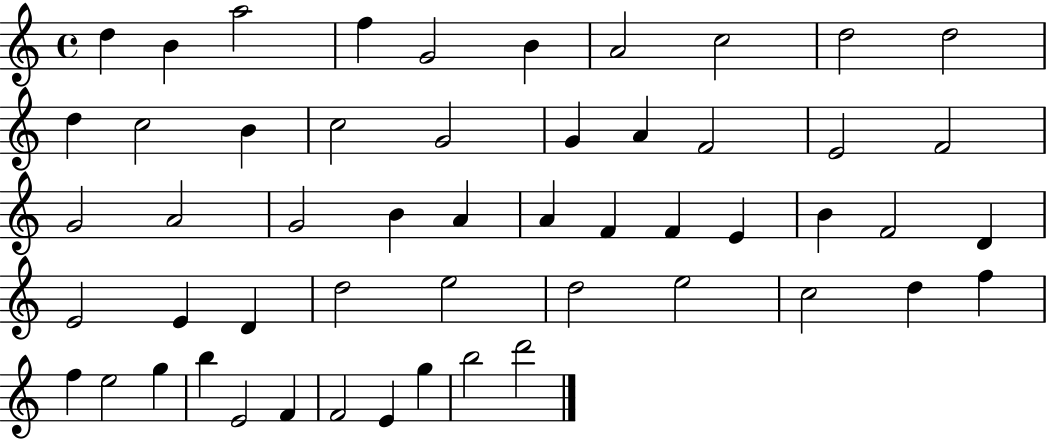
{
  \clef treble
  \time 4/4
  \defaultTimeSignature
  \key c \major
  d''4 b'4 a''2 | f''4 g'2 b'4 | a'2 c''2 | d''2 d''2 | \break d''4 c''2 b'4 | c''2 g'2 | g'4 a'4 f'2 | e'2 f'2 | \break g'2 a'2 | g'2 b'4 a'4 | a'4 f'4 f'4 e'4 | b'4 f'2 d'4 | \break e'2 e'4 d'4 | d''2 e''2 | d''2 e''2 | c''2 d''4 f''4 | \break f''4 e''2 g''4 | b''4 e'2 f'4 | f'2 e'4 g''4 | b''2 d'''2 | \break \bar "|."
}